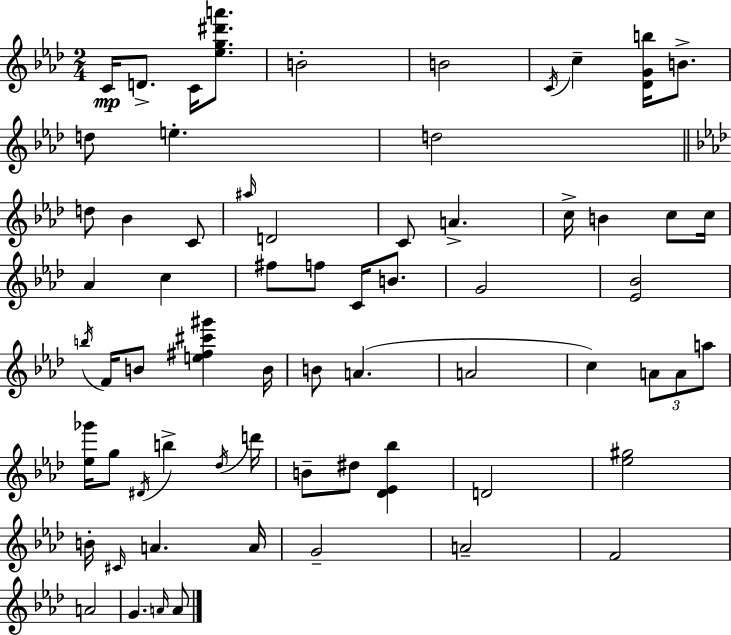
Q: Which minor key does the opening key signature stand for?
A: F minor